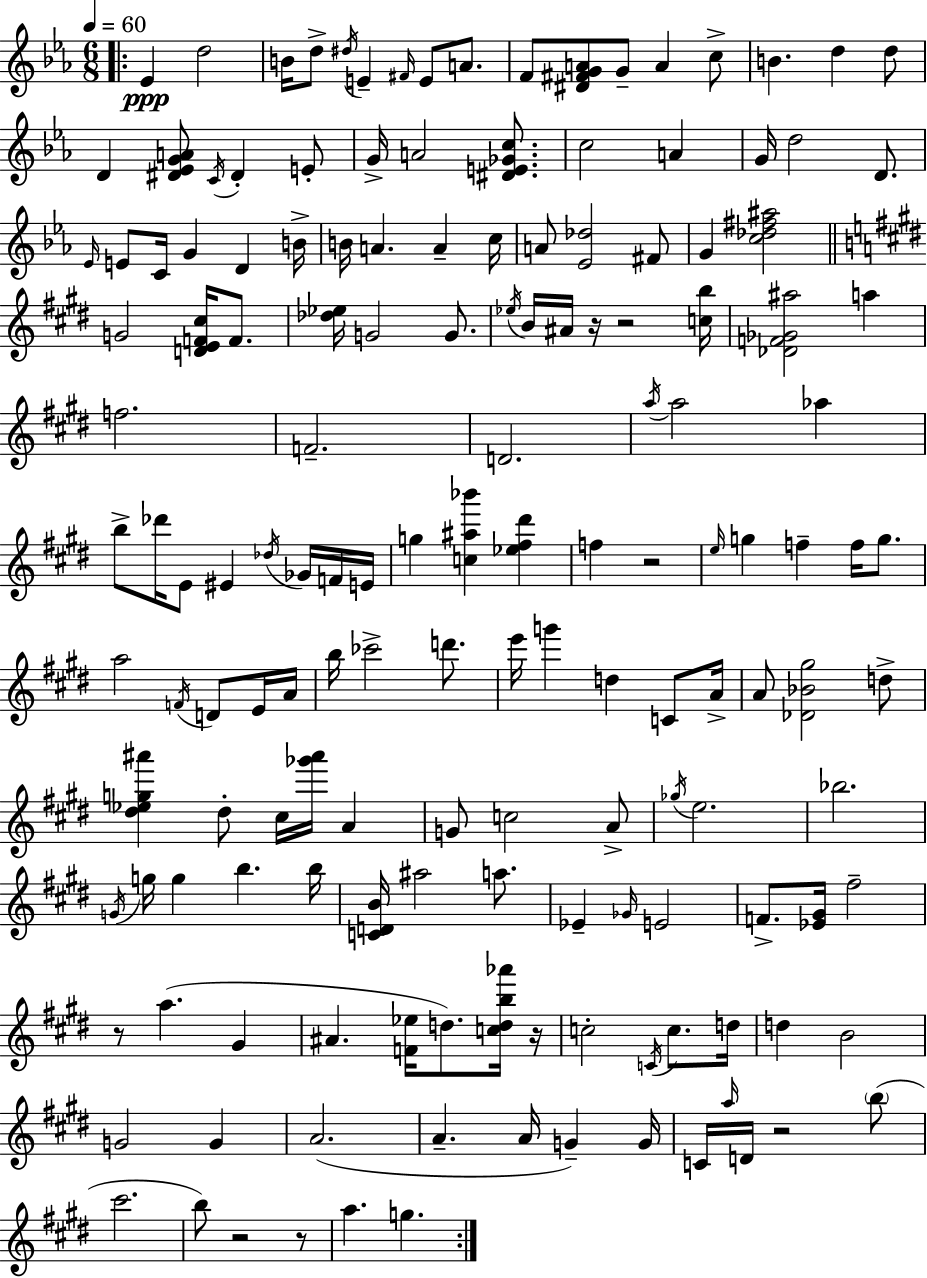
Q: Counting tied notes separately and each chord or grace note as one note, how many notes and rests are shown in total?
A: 156